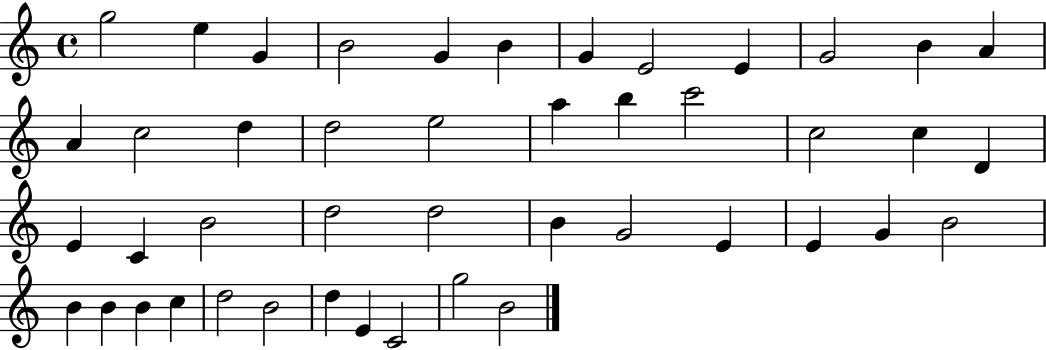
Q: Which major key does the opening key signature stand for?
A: C major